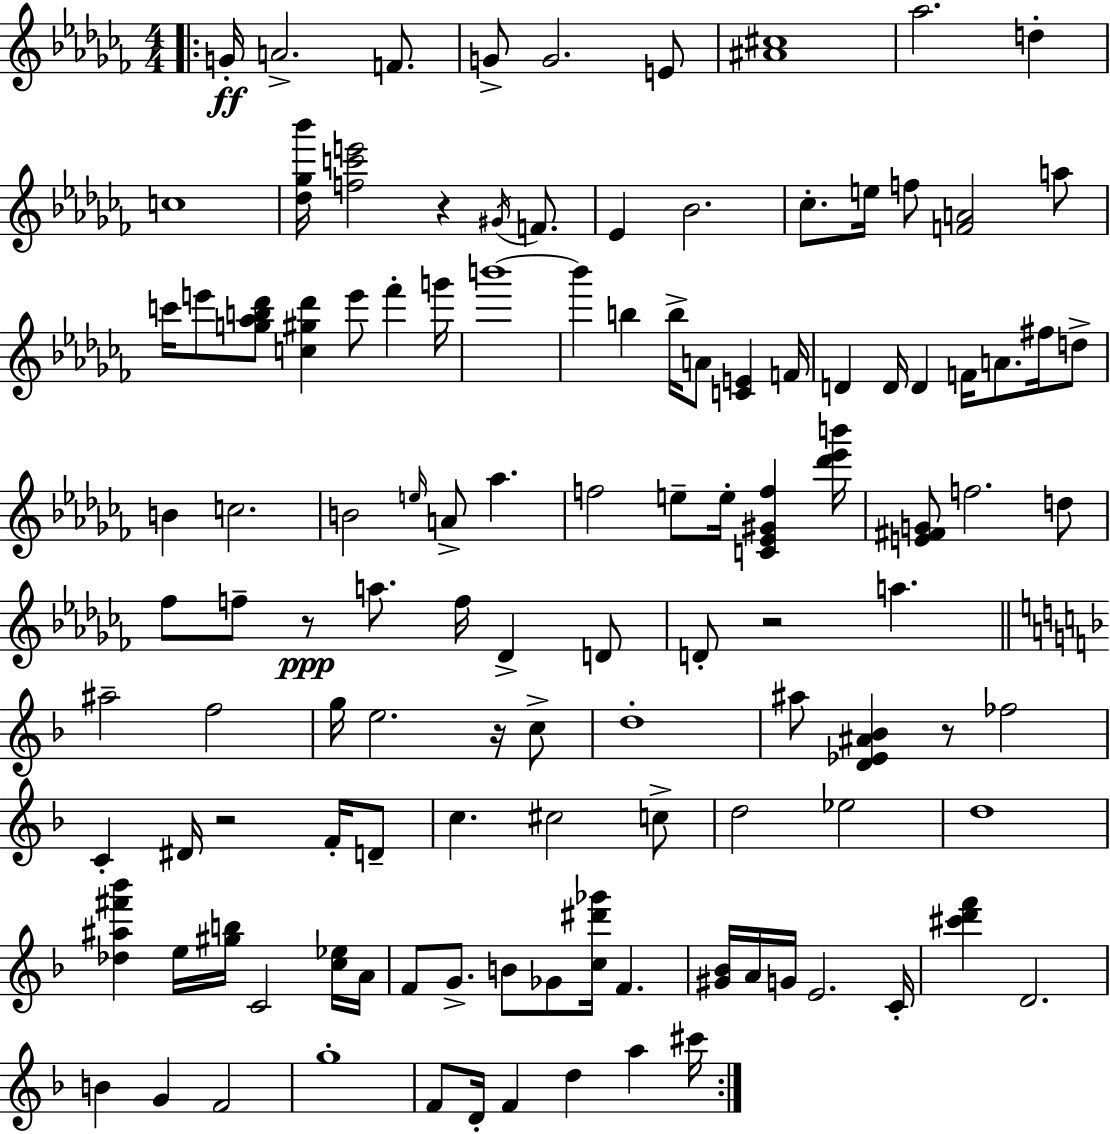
{
  \clef treble
  \numericTimeSignature
  \time 4/4
  \key aes \minor
  \repeat volta 2 { \bar ".|:" g'16-.\ff a'2.-> f'8. | g'8-> g'2. e'8 | <ais' cis''>1 | aes''2. d''4-. | \break c''1 | <des'' ges'' bes'''>16 <f'' c''' e'''>2 r4 \acciaccatura { gis'16 } f'8. | ees'4 bes'2. | ces''8.-. e''16 f''8 <f' a'>2 a''8 | \break c'''16 e'''8 <g'' aes'' b'' des'''>8 <c'' gis'' des'''>4 e'''8 fes'''4-. g'''16 | b'''1~ | b'''4 b''4 b''16-> a'8 <c' e'>4 f'16 | d'4 d'16 d'4 f'16 a'8. fis''16 d''8-> | \break b'4 c''2. | b'2 \grace { e''16 } a'8-> aes''4. | f''2 e''8-- e''16-. <c' ees' gis' f''>4 <des''' ees''' b'''>16 | <e' fis' g'>8 f''2. d''8 | \break fes''8 f''8-- r8\ppp a''8. f''16 des'4-> d'8 | d'8-. r2 a''4. | \bar "||" \break \key f \major ais''2-- f''2 | g''16 e''2. r16 c''8-> | d''1-. | ais''8 <d' ees' ais' bes'>4 r8 fes''2 | \break c'4-. dis'16 r2 f'16-. d'8-- | c''4. cis''2 c''8-> | d''2 ees''2 | d''1 | \break <des'' ais'' fis''' bes'''>4 e''16 <gis'' b''>16 c'2 <c'' ees''>16 a'16 | f'8 g'8.-> b'8 ges'8 <c'' dis''' ges'''>16 f'4. | <gis' bes'>16 a'16 g'16 e'2. c'16-. | <cis''' d''' f'''>4 d'2. | \break b'4 g'4 f'2 | g''1-. | f'8 d'16-. f'4 d''4 a''4 cis'''16 | }
}